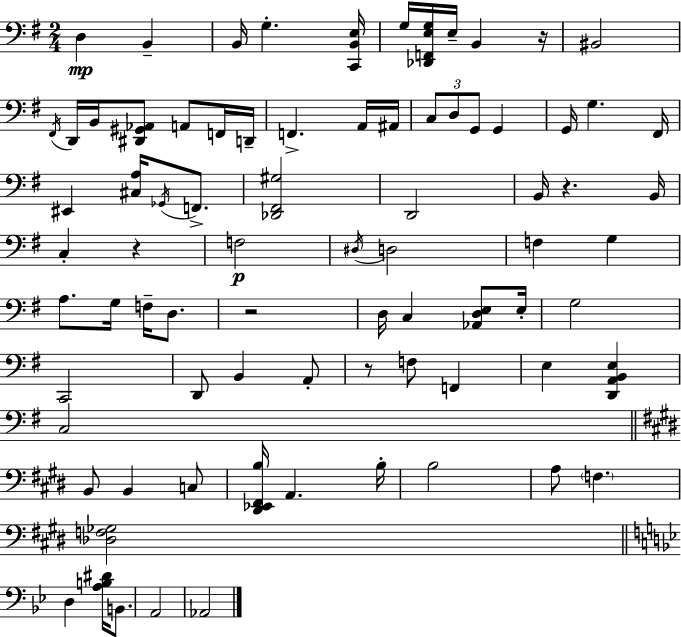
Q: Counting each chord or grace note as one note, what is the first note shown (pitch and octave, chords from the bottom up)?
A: D3